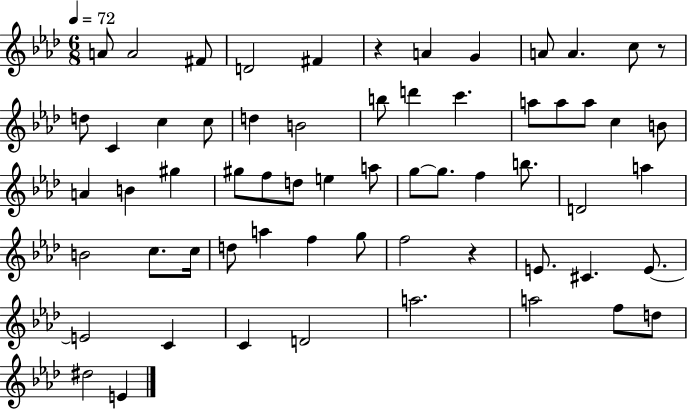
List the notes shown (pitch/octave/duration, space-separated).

A4/e A4/h F#4/e D4/h F#4/q R/q A4/q G4/q A4/e A4/q. C5/e R/e D5/e C4/q C5/q C5/e D5/q B4/h B5/e D6/q C6/q. A5/e A5/e A5/e C5/q B4/e A4/q B4/q G#5/q G#5/e F5/e D5/e E5/q A5/e G5/e G5/e. F5/q B5/e. D4/h A5/q B4/h C5/e. C5/s D5/e A5/q F5/q G5/e F5/h R/q E4/e. C#4/q. E4/e. E4/h C4/q C4/q D4/h A5/h. A5/h F5/e D5/e D#5/h E4/q